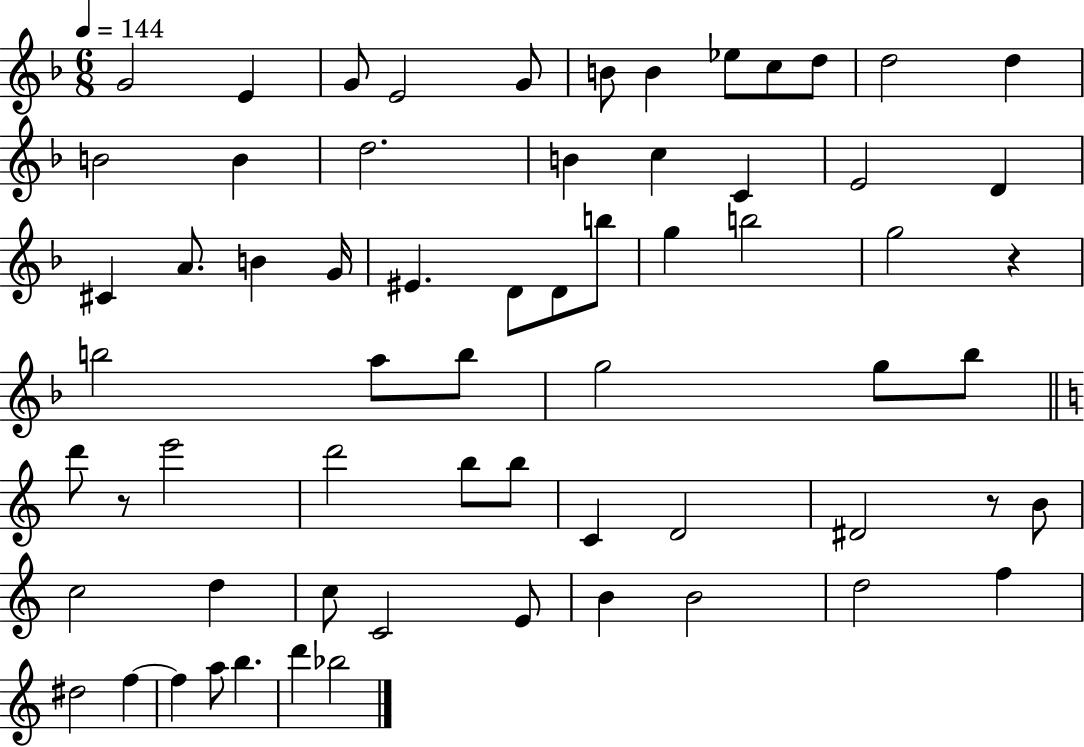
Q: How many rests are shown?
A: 3